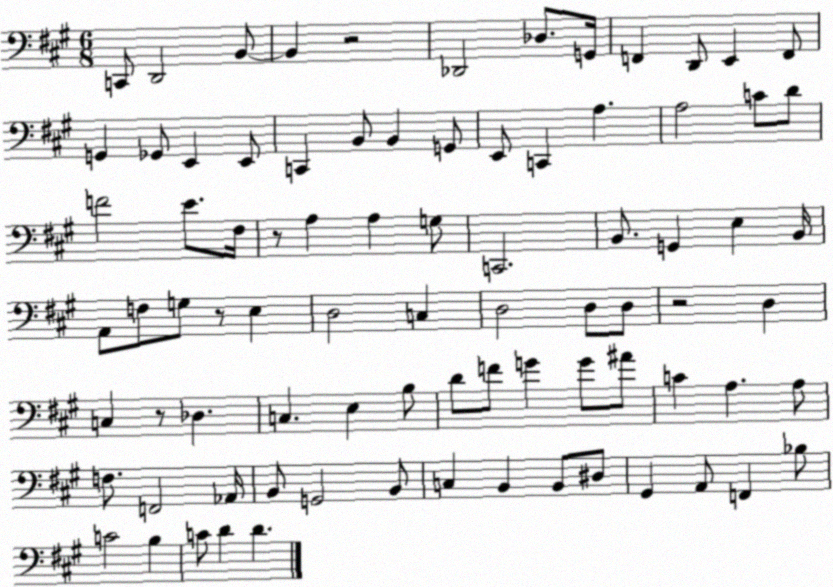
X:1
T:
M:6/8
L:1/8
K:A clef=bass
=C,, D,,4 B,,- | B,,2 z4 | _D,,4 _D,3/2 =G,,/2 | =F,,2 D,, E,,2 =F,, |
=G,,2 _G,, E,,2 E,, | =C,,2 B,, B,,2 =G,, | E,, =C,,2 A,3 | A,4 =C D |
=F4 E3/2 ^F,/2 | z A,2 A,2 =G, | =C,,6 | B,,3/2 =G,,2 E,2 B,,/2 |
A,, =F, =G, z E,2 | D,4 =C,2 | D,4 D, D, | z4 D,2 |
=C,2 z _D,3 | =C,3 E,2 B, | D =F =G2 =G ^A | =C2 A,3 A, |
=F,3/2 =F,,4 _A,,/2 | B,, =G,,4 B,, | =C,2 B,,2 B,, ^D, | G,,2 A,, =F,,2 _B, |
=C4 B,2 | =C D2 D3 |]